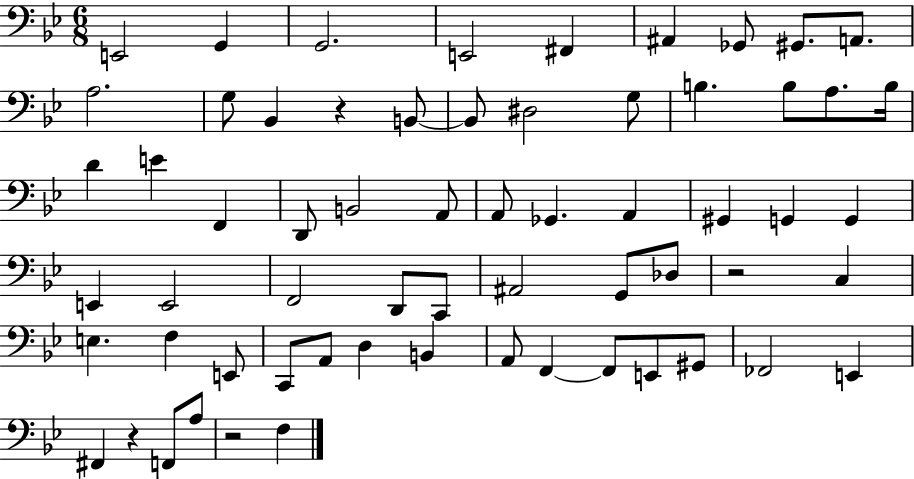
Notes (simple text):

E2/h G2/q G2/h. E2/h F#2/q A#2/q Gb2/e G#2/e. A2/e. A3/h. G3/e Bb2/q R/q B2/e B2/e D#3/h G3/e B3/q. B3/e A3/e. B3/s D4/q E4/q F2/q D2/e B2/h A2/e A2/e Gb2/q. A2/q G#2/q G2/q G2/q E2/q E2/h F2/h D2/e C2/e A#2/h G2/e Db3/e R/h C3/q E3/q. F3/q E2/e C2/e A2/e D3/q B2/q A2/e F2/q F2/e E2/e G#2/e Fb2/h E2/q F#2/q R/q F2/e A3/e R/h F3/q